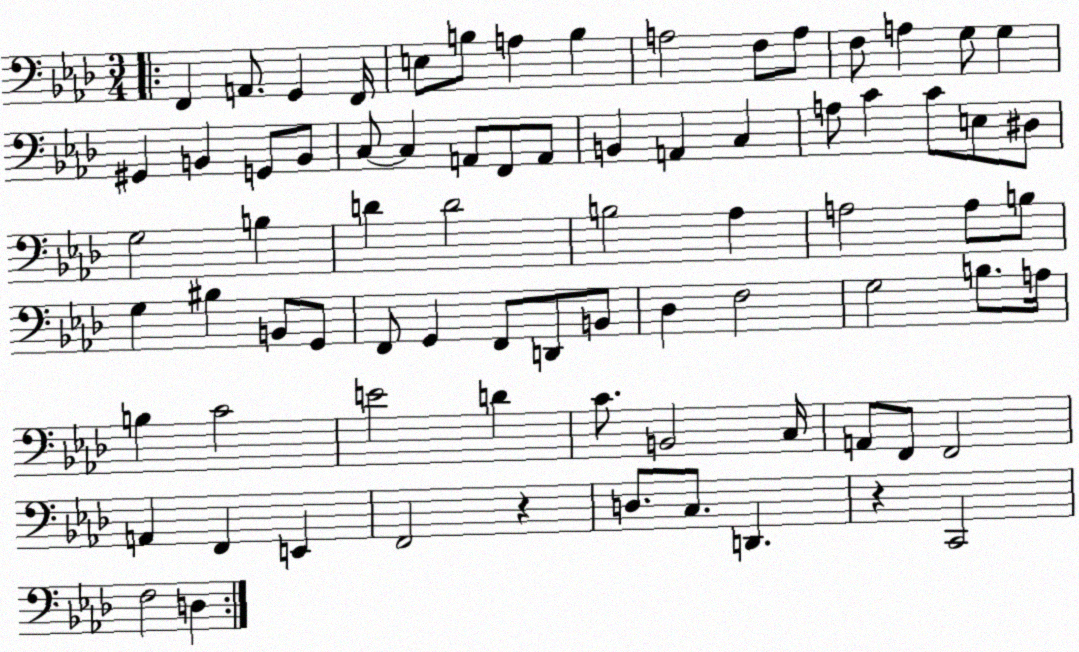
X:1
T:
M:3/4
L:1/8
K:Ab clef=bass
|: F,,2 =A,,3/2 G,,2 F,,/2 | =E, =B, =A,2 =B,2 | =A,4 F, =A, | F, =A,2 G, G,2 |
^G,,2 =B,,2 =G,, =B,, | C,- C,2 =A,, F,, =A,, | =B,,2 =A,,2 C,2 | =A, C2 C =E, ^D, |
G,4 =B,2 | =D2 =D4 | =B,4 A,2 | =A,4 =A, =B, |
G,2 ^B,2 =B,, G,, | F,, G,,2 F,, =D,, =B,, | D,2 F,4 | G,4 =B,3/2 =A,/2 |
=B,2 C4 | =E4 =D2 | C3/2 =B,,4 C,/2 | =A,, F,, F,,4 |
=A,,2 F,,2 =E,,2 | F,,4 z2 | =D,3/2 C,3/2 =D,,3 | z2 C,,4 |
F,4 =D,2 :|